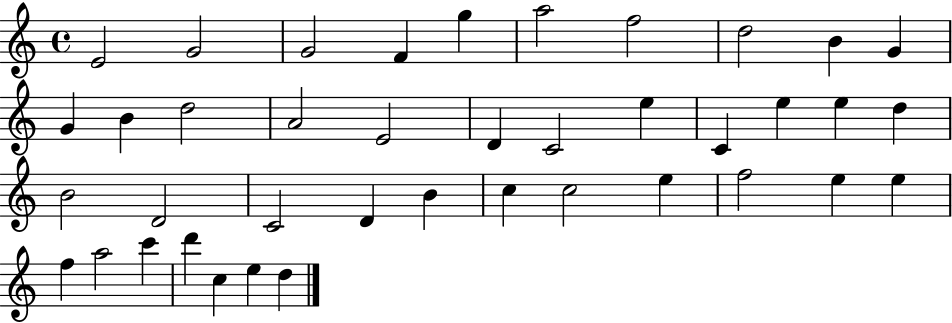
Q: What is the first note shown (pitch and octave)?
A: E4